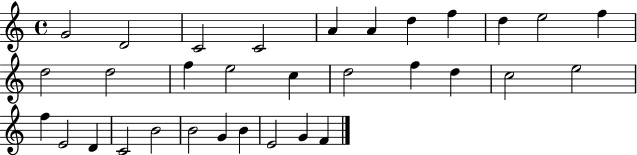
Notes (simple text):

G4/h D4/h C4/h C4/h A4/q A4/q D5/q F5/q D5/q E5/h F5/q D5/h D5/h F5/q E5/h C5/q D5/h F5/q D5/q C5/h E5/h F5/q E4/h D4/q C4/h B4/h B4/h G4/q B4/q E4/h G4/q F4/q